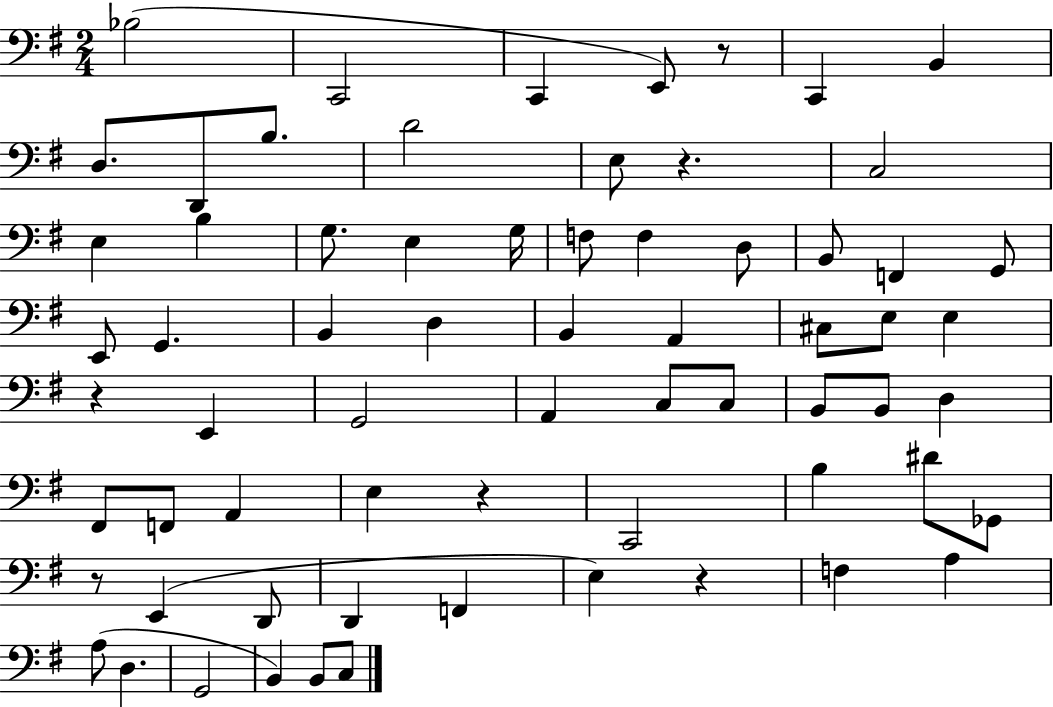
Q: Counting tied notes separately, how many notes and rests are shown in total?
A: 67